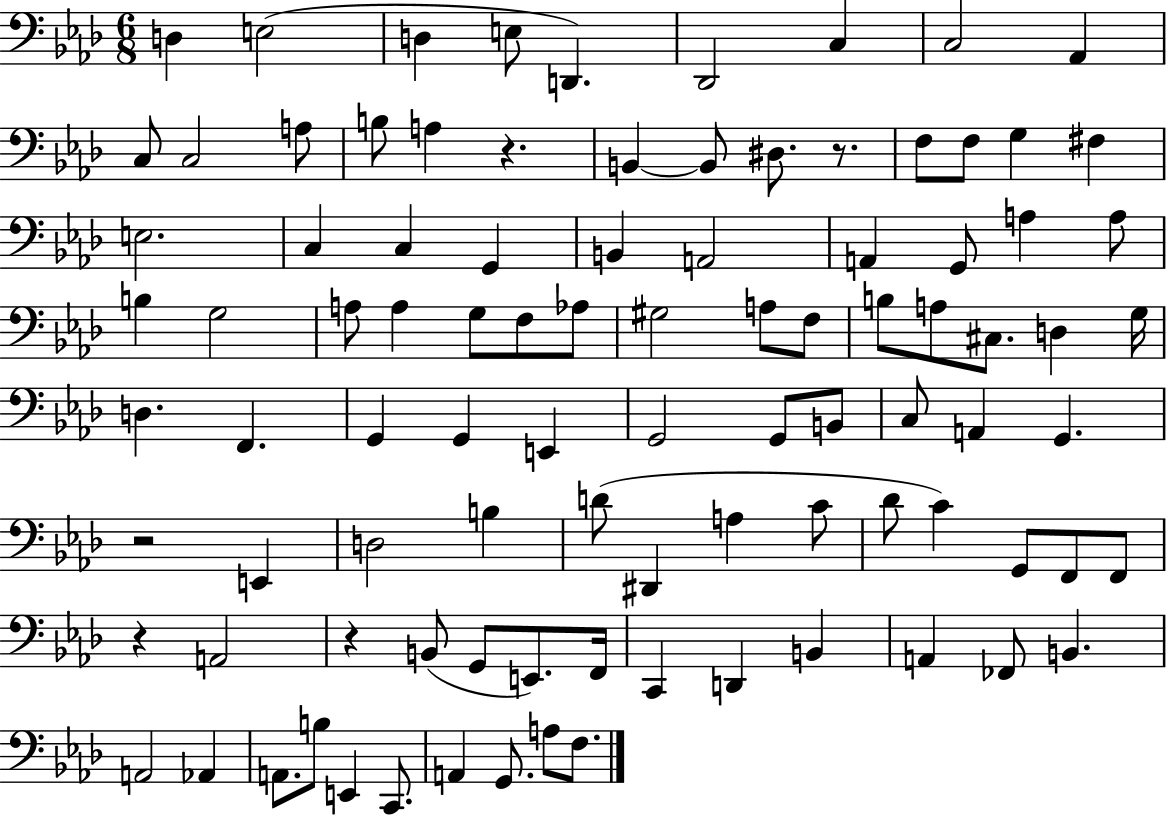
X:1
T:
M:6/8
L:1/8
K:Ab clef=bass
=D,2 (=E,4 | =D,2 =E, =D,,3) | D,,4 C,2 | C,4 A,,2 |
C, C,4 =A, | =B, =A,2 z3 | =B,,2- =B,, ^D,3/2 z3/2 | F, F, G,2 ^F,2 |
=E,6 | C,2 C,2 G,,2 | =B,,2 =A,,4 | =A,,2 G,, =A,2 =A, |
=B,2 G,4 | =A, =A,2 G, F, _A, | ^G,4 =A, F, | =B, =A, ^C,3/2 =D,2 G,/2 |
=D,3 F,,3 | G,,2 G,,2 =E,,2 | G,,4 G,, =B,, | C, =A,,2 G,,3 |
z4 =E,,2 | =D,4 =B,2 | (=D ^D,,2 =A,2 C | D C2) G,, F,, F,, |
z2 =A,,4 | z2 (=B,, G,, =E,,3/2) F,,/2 | C,,2 =D,,2 =B,,2 | =A,,2 _F,, =B,,3 |
=A,,4 _A,,2 | =A,,3/2 =B, =E,,2 C,,3/2 | =A,,2 G,,3/2 =A, F,3/2 |]